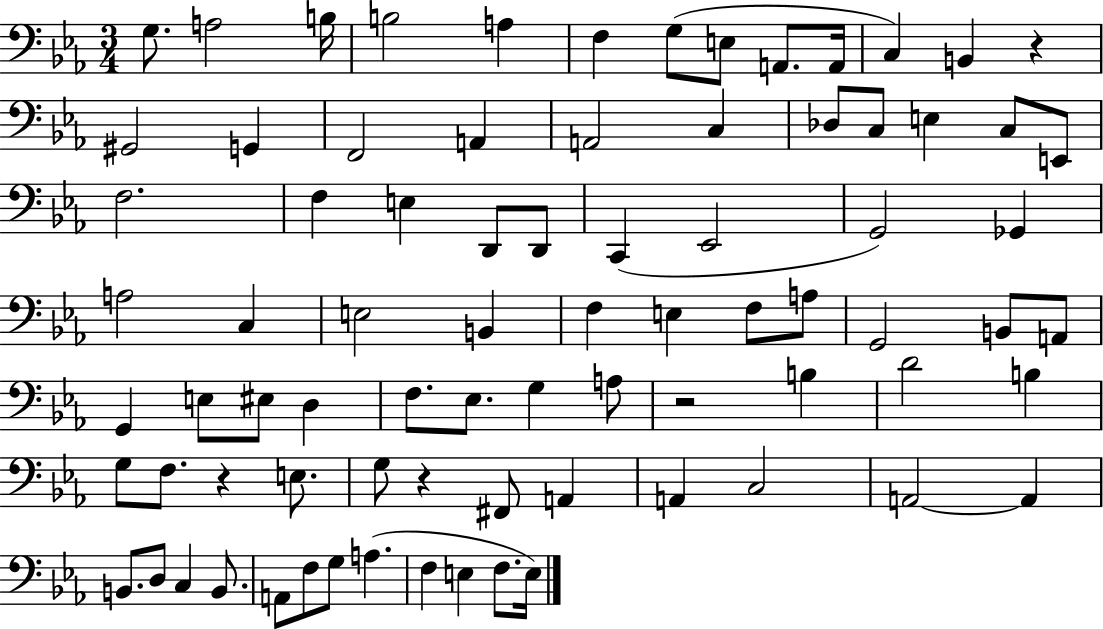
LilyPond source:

{
  \clef bass
  \numericTimeSignature
  \time 3/4
  \key ees \major
  g8. a2 b16 | b2 a4 | f4 g8( e8 a,8. a,16 | c4) b,4 r4 | \break gis,2 g,4 | f,2 a,4 | a,2 c4 | des8 c8 e4 c8 e,8 | \break f2. | f4 e4 d,8 d,8 | c,4( ees,2 | g,2) ges,4 | \break a2 c4 | e2 b,4 | f4 e4 f8 a8 | g,2 b,8 a,8 | \break g,4 e8 eis8 d4 | f8. ees8. g4 a8 | r2 b4 | d'2 b4 | \break g8 f8. r4 e8. | g8 r4 fis,8 a,4 | a,4 c2 | a,2~ a,4 | \break b,8. d8 c4 b,8. | a,8 f8 g8 a4.( | f4 e4 f8. e16) | \bar "|."
}